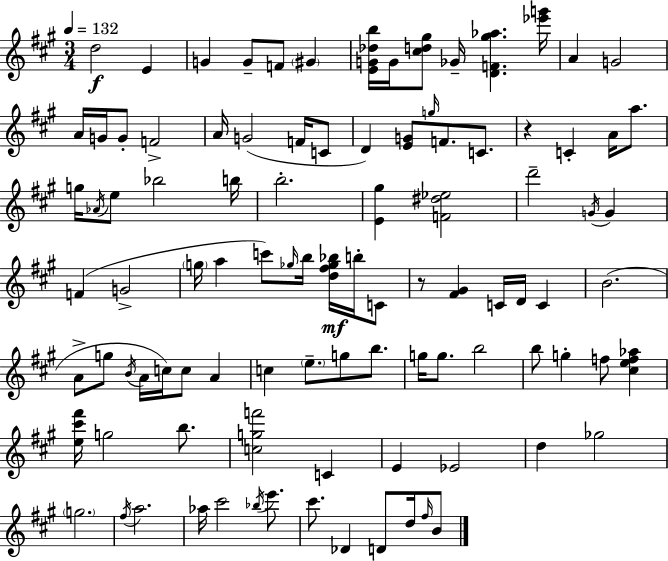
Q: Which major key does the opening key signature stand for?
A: A major